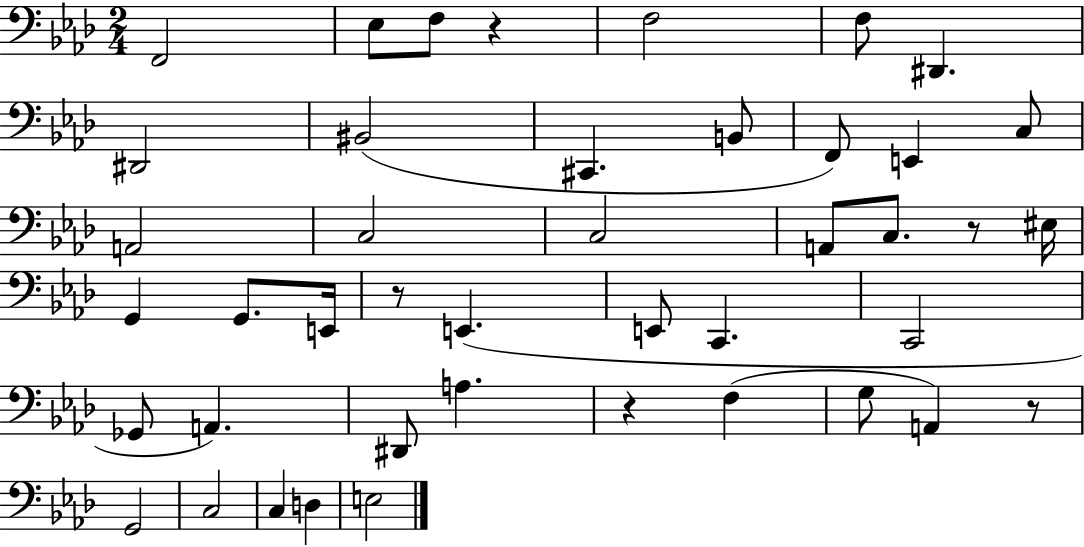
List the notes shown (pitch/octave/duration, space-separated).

F2/h Eb3/e F3/e R/q F3/h F3/e D#2/q. D#2/h B#2/h C#2/q. B2/e F2/e E2/q C3/e A2/h C3/h C3/h A2/e C3/e. R/e E#3/s G2/q G2/e. E2/s R/e E2/q. E2/e C2/q. C2/h Gb2/e A2/q. D#2/e A3/q. R/q F3/q G3/e A2/q R/e G2/h C3/h C3/q D3/q E3/h